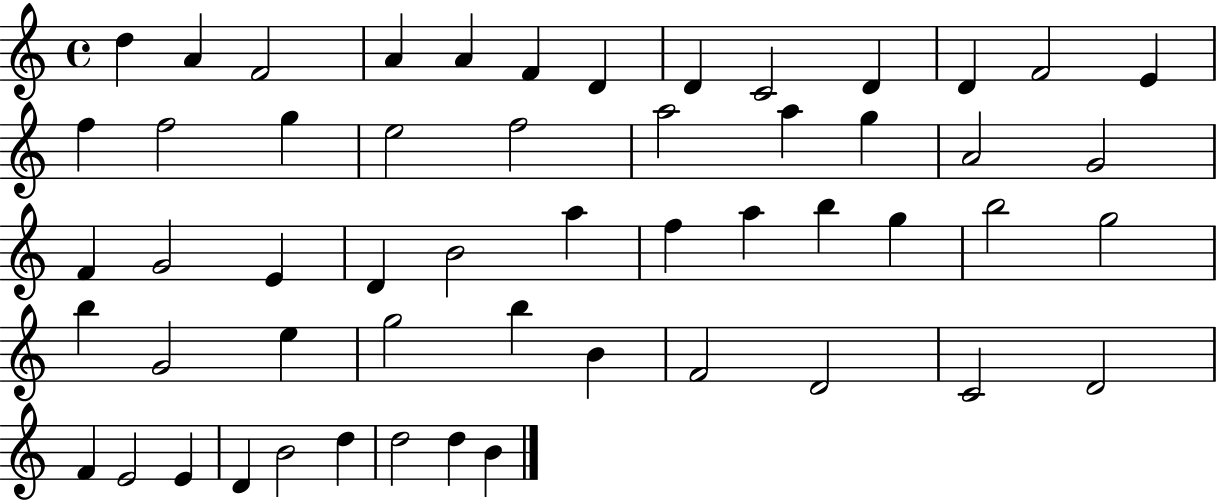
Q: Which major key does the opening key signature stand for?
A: C major